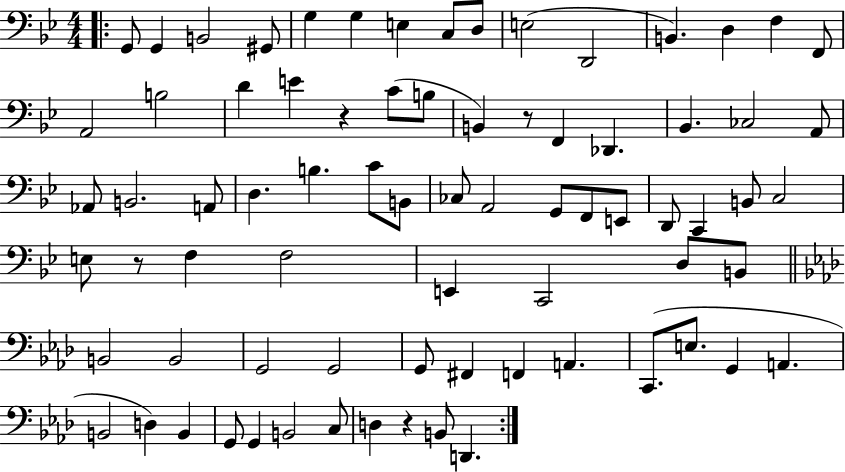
{
  \clef bass
  \numericTimeSignature
  \time 4/4
  \key bes \major
  \repeat volta 2 { \bar ".|:" g,8 g,4 b,2 gis,8 | g4 g4 e4 c8 d8 | e2( d,2 | b,4.) d4 f4 f,8 | \break a,2 b2 | d'4 e'4 r4 c'8( b8 | b,4) r8 f,4 des,4. | bes,4. ces2 a,8 | \break aes,8 b,2. a,8 | d4. b4. c'8 b,8 | ces8 a,2 g,8 f,8 e,8 | d,8 c,4 b,8 c2 | \break e8 r8 f4 f2 | e,4 c,2 d8 b,8 | \bar "||" \break \key f \minor b,2 b,2 | g,2 g,2 | g,8 fis,4 f,4 a,4. | c,8.( e8. g,4 a,4. | \break b,2 d4) b,4 | g,8 g,4 b,2 c8 | d4 r4 b,8 d,4. | }
}